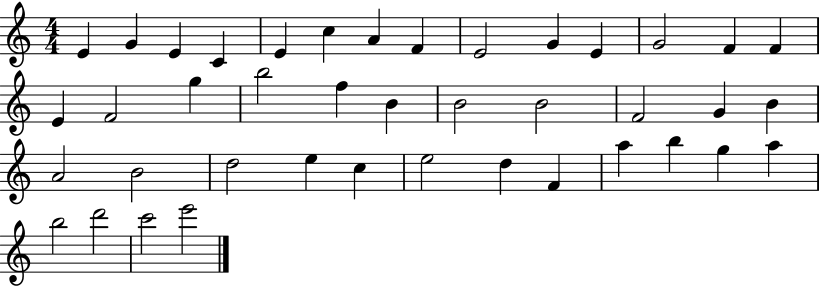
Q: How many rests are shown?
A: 0